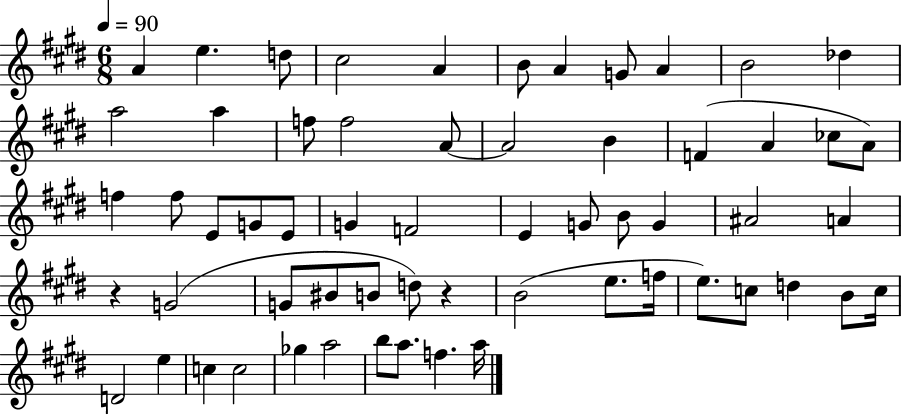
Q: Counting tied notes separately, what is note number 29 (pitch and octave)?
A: F4